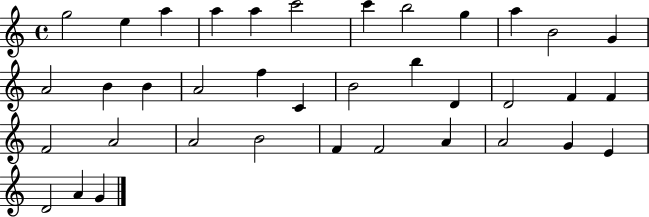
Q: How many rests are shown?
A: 0